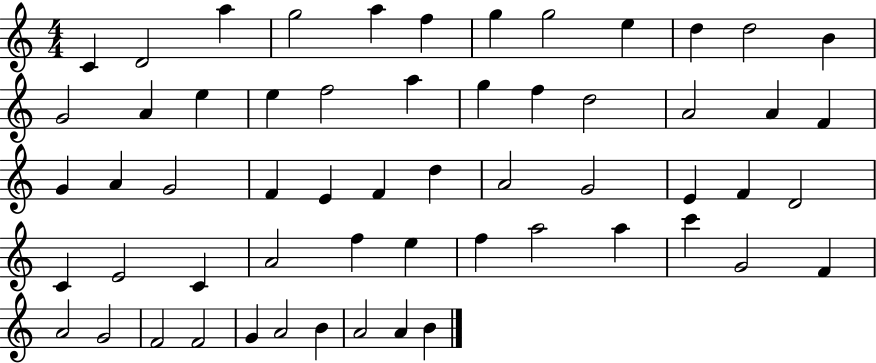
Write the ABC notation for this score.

X:1
T:
M:4/4
L:1/8
K:C
C2 D4 a2 | g4 a2 f2 | g2 g4 e2 | d2 d4 B2 |
G4 A2 e2 | e2 f4 a2 | g2 f2 d4 | A4 A2 F2 |
G2 A2 G4 | F2 E2 F2 d2 | A4 G4 | E2 F2 D4 |
C2 E4 C2 | A4 f2 e2 | f2 a4 a2 | c'2 G4 F2 |
A4 G4 | F4 F4 | G2 A4 B2 | A4 A2 B2 |]